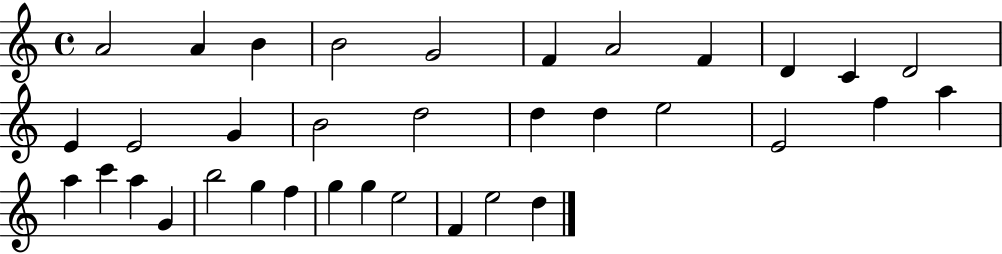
{
  \clef treble
  \time 4/4
  \defaultTimeSignature
  \key c \major
  a'2 a'4 b'4 | b'2 g'2 | f'4 a'2 f'4 | d'4 c'4 d'2 | \break e'4 e'2 g'4 | b'2 d''2 | d''4 d''4 e''2 | e'2 f''4 a''4 | \break a''4 c'''4 a''4 g'4 | b''2 g''4 f''4 | g''4 g''4 e''2 | f'4 e''2 d''4 | \break \bar "|."
}